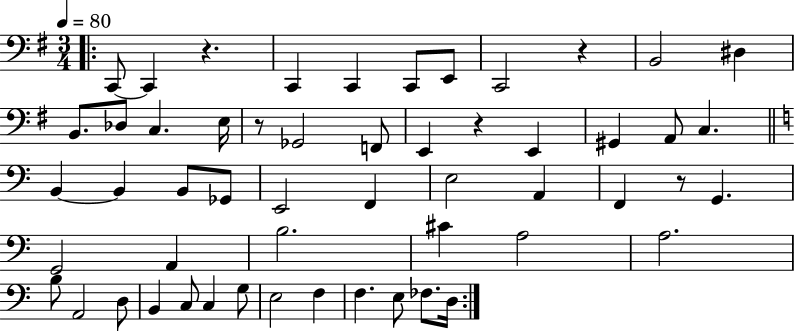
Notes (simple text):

C2/e C2/q R/q. C2/q C2/q C2/e E2/e C2/h R/q B2/h D#3/q B2/e. Db3/e C3/q. E3/s R/e Gb2/h F2/e E2/q R/q E2/q G#2/q A2/e C3/q. B2/q B2/q B2/e Gb2/e E2/h F2/q E3/h A2/q F2/q R/e G2/q. G2/h A2/q B3/h. C#4/q A3/h A3/h. B3/e A2/h D3/e B2/q C3/e C3/q G3/e E3/h F3/q F3/q. E3/e Fb3/e. D3/s